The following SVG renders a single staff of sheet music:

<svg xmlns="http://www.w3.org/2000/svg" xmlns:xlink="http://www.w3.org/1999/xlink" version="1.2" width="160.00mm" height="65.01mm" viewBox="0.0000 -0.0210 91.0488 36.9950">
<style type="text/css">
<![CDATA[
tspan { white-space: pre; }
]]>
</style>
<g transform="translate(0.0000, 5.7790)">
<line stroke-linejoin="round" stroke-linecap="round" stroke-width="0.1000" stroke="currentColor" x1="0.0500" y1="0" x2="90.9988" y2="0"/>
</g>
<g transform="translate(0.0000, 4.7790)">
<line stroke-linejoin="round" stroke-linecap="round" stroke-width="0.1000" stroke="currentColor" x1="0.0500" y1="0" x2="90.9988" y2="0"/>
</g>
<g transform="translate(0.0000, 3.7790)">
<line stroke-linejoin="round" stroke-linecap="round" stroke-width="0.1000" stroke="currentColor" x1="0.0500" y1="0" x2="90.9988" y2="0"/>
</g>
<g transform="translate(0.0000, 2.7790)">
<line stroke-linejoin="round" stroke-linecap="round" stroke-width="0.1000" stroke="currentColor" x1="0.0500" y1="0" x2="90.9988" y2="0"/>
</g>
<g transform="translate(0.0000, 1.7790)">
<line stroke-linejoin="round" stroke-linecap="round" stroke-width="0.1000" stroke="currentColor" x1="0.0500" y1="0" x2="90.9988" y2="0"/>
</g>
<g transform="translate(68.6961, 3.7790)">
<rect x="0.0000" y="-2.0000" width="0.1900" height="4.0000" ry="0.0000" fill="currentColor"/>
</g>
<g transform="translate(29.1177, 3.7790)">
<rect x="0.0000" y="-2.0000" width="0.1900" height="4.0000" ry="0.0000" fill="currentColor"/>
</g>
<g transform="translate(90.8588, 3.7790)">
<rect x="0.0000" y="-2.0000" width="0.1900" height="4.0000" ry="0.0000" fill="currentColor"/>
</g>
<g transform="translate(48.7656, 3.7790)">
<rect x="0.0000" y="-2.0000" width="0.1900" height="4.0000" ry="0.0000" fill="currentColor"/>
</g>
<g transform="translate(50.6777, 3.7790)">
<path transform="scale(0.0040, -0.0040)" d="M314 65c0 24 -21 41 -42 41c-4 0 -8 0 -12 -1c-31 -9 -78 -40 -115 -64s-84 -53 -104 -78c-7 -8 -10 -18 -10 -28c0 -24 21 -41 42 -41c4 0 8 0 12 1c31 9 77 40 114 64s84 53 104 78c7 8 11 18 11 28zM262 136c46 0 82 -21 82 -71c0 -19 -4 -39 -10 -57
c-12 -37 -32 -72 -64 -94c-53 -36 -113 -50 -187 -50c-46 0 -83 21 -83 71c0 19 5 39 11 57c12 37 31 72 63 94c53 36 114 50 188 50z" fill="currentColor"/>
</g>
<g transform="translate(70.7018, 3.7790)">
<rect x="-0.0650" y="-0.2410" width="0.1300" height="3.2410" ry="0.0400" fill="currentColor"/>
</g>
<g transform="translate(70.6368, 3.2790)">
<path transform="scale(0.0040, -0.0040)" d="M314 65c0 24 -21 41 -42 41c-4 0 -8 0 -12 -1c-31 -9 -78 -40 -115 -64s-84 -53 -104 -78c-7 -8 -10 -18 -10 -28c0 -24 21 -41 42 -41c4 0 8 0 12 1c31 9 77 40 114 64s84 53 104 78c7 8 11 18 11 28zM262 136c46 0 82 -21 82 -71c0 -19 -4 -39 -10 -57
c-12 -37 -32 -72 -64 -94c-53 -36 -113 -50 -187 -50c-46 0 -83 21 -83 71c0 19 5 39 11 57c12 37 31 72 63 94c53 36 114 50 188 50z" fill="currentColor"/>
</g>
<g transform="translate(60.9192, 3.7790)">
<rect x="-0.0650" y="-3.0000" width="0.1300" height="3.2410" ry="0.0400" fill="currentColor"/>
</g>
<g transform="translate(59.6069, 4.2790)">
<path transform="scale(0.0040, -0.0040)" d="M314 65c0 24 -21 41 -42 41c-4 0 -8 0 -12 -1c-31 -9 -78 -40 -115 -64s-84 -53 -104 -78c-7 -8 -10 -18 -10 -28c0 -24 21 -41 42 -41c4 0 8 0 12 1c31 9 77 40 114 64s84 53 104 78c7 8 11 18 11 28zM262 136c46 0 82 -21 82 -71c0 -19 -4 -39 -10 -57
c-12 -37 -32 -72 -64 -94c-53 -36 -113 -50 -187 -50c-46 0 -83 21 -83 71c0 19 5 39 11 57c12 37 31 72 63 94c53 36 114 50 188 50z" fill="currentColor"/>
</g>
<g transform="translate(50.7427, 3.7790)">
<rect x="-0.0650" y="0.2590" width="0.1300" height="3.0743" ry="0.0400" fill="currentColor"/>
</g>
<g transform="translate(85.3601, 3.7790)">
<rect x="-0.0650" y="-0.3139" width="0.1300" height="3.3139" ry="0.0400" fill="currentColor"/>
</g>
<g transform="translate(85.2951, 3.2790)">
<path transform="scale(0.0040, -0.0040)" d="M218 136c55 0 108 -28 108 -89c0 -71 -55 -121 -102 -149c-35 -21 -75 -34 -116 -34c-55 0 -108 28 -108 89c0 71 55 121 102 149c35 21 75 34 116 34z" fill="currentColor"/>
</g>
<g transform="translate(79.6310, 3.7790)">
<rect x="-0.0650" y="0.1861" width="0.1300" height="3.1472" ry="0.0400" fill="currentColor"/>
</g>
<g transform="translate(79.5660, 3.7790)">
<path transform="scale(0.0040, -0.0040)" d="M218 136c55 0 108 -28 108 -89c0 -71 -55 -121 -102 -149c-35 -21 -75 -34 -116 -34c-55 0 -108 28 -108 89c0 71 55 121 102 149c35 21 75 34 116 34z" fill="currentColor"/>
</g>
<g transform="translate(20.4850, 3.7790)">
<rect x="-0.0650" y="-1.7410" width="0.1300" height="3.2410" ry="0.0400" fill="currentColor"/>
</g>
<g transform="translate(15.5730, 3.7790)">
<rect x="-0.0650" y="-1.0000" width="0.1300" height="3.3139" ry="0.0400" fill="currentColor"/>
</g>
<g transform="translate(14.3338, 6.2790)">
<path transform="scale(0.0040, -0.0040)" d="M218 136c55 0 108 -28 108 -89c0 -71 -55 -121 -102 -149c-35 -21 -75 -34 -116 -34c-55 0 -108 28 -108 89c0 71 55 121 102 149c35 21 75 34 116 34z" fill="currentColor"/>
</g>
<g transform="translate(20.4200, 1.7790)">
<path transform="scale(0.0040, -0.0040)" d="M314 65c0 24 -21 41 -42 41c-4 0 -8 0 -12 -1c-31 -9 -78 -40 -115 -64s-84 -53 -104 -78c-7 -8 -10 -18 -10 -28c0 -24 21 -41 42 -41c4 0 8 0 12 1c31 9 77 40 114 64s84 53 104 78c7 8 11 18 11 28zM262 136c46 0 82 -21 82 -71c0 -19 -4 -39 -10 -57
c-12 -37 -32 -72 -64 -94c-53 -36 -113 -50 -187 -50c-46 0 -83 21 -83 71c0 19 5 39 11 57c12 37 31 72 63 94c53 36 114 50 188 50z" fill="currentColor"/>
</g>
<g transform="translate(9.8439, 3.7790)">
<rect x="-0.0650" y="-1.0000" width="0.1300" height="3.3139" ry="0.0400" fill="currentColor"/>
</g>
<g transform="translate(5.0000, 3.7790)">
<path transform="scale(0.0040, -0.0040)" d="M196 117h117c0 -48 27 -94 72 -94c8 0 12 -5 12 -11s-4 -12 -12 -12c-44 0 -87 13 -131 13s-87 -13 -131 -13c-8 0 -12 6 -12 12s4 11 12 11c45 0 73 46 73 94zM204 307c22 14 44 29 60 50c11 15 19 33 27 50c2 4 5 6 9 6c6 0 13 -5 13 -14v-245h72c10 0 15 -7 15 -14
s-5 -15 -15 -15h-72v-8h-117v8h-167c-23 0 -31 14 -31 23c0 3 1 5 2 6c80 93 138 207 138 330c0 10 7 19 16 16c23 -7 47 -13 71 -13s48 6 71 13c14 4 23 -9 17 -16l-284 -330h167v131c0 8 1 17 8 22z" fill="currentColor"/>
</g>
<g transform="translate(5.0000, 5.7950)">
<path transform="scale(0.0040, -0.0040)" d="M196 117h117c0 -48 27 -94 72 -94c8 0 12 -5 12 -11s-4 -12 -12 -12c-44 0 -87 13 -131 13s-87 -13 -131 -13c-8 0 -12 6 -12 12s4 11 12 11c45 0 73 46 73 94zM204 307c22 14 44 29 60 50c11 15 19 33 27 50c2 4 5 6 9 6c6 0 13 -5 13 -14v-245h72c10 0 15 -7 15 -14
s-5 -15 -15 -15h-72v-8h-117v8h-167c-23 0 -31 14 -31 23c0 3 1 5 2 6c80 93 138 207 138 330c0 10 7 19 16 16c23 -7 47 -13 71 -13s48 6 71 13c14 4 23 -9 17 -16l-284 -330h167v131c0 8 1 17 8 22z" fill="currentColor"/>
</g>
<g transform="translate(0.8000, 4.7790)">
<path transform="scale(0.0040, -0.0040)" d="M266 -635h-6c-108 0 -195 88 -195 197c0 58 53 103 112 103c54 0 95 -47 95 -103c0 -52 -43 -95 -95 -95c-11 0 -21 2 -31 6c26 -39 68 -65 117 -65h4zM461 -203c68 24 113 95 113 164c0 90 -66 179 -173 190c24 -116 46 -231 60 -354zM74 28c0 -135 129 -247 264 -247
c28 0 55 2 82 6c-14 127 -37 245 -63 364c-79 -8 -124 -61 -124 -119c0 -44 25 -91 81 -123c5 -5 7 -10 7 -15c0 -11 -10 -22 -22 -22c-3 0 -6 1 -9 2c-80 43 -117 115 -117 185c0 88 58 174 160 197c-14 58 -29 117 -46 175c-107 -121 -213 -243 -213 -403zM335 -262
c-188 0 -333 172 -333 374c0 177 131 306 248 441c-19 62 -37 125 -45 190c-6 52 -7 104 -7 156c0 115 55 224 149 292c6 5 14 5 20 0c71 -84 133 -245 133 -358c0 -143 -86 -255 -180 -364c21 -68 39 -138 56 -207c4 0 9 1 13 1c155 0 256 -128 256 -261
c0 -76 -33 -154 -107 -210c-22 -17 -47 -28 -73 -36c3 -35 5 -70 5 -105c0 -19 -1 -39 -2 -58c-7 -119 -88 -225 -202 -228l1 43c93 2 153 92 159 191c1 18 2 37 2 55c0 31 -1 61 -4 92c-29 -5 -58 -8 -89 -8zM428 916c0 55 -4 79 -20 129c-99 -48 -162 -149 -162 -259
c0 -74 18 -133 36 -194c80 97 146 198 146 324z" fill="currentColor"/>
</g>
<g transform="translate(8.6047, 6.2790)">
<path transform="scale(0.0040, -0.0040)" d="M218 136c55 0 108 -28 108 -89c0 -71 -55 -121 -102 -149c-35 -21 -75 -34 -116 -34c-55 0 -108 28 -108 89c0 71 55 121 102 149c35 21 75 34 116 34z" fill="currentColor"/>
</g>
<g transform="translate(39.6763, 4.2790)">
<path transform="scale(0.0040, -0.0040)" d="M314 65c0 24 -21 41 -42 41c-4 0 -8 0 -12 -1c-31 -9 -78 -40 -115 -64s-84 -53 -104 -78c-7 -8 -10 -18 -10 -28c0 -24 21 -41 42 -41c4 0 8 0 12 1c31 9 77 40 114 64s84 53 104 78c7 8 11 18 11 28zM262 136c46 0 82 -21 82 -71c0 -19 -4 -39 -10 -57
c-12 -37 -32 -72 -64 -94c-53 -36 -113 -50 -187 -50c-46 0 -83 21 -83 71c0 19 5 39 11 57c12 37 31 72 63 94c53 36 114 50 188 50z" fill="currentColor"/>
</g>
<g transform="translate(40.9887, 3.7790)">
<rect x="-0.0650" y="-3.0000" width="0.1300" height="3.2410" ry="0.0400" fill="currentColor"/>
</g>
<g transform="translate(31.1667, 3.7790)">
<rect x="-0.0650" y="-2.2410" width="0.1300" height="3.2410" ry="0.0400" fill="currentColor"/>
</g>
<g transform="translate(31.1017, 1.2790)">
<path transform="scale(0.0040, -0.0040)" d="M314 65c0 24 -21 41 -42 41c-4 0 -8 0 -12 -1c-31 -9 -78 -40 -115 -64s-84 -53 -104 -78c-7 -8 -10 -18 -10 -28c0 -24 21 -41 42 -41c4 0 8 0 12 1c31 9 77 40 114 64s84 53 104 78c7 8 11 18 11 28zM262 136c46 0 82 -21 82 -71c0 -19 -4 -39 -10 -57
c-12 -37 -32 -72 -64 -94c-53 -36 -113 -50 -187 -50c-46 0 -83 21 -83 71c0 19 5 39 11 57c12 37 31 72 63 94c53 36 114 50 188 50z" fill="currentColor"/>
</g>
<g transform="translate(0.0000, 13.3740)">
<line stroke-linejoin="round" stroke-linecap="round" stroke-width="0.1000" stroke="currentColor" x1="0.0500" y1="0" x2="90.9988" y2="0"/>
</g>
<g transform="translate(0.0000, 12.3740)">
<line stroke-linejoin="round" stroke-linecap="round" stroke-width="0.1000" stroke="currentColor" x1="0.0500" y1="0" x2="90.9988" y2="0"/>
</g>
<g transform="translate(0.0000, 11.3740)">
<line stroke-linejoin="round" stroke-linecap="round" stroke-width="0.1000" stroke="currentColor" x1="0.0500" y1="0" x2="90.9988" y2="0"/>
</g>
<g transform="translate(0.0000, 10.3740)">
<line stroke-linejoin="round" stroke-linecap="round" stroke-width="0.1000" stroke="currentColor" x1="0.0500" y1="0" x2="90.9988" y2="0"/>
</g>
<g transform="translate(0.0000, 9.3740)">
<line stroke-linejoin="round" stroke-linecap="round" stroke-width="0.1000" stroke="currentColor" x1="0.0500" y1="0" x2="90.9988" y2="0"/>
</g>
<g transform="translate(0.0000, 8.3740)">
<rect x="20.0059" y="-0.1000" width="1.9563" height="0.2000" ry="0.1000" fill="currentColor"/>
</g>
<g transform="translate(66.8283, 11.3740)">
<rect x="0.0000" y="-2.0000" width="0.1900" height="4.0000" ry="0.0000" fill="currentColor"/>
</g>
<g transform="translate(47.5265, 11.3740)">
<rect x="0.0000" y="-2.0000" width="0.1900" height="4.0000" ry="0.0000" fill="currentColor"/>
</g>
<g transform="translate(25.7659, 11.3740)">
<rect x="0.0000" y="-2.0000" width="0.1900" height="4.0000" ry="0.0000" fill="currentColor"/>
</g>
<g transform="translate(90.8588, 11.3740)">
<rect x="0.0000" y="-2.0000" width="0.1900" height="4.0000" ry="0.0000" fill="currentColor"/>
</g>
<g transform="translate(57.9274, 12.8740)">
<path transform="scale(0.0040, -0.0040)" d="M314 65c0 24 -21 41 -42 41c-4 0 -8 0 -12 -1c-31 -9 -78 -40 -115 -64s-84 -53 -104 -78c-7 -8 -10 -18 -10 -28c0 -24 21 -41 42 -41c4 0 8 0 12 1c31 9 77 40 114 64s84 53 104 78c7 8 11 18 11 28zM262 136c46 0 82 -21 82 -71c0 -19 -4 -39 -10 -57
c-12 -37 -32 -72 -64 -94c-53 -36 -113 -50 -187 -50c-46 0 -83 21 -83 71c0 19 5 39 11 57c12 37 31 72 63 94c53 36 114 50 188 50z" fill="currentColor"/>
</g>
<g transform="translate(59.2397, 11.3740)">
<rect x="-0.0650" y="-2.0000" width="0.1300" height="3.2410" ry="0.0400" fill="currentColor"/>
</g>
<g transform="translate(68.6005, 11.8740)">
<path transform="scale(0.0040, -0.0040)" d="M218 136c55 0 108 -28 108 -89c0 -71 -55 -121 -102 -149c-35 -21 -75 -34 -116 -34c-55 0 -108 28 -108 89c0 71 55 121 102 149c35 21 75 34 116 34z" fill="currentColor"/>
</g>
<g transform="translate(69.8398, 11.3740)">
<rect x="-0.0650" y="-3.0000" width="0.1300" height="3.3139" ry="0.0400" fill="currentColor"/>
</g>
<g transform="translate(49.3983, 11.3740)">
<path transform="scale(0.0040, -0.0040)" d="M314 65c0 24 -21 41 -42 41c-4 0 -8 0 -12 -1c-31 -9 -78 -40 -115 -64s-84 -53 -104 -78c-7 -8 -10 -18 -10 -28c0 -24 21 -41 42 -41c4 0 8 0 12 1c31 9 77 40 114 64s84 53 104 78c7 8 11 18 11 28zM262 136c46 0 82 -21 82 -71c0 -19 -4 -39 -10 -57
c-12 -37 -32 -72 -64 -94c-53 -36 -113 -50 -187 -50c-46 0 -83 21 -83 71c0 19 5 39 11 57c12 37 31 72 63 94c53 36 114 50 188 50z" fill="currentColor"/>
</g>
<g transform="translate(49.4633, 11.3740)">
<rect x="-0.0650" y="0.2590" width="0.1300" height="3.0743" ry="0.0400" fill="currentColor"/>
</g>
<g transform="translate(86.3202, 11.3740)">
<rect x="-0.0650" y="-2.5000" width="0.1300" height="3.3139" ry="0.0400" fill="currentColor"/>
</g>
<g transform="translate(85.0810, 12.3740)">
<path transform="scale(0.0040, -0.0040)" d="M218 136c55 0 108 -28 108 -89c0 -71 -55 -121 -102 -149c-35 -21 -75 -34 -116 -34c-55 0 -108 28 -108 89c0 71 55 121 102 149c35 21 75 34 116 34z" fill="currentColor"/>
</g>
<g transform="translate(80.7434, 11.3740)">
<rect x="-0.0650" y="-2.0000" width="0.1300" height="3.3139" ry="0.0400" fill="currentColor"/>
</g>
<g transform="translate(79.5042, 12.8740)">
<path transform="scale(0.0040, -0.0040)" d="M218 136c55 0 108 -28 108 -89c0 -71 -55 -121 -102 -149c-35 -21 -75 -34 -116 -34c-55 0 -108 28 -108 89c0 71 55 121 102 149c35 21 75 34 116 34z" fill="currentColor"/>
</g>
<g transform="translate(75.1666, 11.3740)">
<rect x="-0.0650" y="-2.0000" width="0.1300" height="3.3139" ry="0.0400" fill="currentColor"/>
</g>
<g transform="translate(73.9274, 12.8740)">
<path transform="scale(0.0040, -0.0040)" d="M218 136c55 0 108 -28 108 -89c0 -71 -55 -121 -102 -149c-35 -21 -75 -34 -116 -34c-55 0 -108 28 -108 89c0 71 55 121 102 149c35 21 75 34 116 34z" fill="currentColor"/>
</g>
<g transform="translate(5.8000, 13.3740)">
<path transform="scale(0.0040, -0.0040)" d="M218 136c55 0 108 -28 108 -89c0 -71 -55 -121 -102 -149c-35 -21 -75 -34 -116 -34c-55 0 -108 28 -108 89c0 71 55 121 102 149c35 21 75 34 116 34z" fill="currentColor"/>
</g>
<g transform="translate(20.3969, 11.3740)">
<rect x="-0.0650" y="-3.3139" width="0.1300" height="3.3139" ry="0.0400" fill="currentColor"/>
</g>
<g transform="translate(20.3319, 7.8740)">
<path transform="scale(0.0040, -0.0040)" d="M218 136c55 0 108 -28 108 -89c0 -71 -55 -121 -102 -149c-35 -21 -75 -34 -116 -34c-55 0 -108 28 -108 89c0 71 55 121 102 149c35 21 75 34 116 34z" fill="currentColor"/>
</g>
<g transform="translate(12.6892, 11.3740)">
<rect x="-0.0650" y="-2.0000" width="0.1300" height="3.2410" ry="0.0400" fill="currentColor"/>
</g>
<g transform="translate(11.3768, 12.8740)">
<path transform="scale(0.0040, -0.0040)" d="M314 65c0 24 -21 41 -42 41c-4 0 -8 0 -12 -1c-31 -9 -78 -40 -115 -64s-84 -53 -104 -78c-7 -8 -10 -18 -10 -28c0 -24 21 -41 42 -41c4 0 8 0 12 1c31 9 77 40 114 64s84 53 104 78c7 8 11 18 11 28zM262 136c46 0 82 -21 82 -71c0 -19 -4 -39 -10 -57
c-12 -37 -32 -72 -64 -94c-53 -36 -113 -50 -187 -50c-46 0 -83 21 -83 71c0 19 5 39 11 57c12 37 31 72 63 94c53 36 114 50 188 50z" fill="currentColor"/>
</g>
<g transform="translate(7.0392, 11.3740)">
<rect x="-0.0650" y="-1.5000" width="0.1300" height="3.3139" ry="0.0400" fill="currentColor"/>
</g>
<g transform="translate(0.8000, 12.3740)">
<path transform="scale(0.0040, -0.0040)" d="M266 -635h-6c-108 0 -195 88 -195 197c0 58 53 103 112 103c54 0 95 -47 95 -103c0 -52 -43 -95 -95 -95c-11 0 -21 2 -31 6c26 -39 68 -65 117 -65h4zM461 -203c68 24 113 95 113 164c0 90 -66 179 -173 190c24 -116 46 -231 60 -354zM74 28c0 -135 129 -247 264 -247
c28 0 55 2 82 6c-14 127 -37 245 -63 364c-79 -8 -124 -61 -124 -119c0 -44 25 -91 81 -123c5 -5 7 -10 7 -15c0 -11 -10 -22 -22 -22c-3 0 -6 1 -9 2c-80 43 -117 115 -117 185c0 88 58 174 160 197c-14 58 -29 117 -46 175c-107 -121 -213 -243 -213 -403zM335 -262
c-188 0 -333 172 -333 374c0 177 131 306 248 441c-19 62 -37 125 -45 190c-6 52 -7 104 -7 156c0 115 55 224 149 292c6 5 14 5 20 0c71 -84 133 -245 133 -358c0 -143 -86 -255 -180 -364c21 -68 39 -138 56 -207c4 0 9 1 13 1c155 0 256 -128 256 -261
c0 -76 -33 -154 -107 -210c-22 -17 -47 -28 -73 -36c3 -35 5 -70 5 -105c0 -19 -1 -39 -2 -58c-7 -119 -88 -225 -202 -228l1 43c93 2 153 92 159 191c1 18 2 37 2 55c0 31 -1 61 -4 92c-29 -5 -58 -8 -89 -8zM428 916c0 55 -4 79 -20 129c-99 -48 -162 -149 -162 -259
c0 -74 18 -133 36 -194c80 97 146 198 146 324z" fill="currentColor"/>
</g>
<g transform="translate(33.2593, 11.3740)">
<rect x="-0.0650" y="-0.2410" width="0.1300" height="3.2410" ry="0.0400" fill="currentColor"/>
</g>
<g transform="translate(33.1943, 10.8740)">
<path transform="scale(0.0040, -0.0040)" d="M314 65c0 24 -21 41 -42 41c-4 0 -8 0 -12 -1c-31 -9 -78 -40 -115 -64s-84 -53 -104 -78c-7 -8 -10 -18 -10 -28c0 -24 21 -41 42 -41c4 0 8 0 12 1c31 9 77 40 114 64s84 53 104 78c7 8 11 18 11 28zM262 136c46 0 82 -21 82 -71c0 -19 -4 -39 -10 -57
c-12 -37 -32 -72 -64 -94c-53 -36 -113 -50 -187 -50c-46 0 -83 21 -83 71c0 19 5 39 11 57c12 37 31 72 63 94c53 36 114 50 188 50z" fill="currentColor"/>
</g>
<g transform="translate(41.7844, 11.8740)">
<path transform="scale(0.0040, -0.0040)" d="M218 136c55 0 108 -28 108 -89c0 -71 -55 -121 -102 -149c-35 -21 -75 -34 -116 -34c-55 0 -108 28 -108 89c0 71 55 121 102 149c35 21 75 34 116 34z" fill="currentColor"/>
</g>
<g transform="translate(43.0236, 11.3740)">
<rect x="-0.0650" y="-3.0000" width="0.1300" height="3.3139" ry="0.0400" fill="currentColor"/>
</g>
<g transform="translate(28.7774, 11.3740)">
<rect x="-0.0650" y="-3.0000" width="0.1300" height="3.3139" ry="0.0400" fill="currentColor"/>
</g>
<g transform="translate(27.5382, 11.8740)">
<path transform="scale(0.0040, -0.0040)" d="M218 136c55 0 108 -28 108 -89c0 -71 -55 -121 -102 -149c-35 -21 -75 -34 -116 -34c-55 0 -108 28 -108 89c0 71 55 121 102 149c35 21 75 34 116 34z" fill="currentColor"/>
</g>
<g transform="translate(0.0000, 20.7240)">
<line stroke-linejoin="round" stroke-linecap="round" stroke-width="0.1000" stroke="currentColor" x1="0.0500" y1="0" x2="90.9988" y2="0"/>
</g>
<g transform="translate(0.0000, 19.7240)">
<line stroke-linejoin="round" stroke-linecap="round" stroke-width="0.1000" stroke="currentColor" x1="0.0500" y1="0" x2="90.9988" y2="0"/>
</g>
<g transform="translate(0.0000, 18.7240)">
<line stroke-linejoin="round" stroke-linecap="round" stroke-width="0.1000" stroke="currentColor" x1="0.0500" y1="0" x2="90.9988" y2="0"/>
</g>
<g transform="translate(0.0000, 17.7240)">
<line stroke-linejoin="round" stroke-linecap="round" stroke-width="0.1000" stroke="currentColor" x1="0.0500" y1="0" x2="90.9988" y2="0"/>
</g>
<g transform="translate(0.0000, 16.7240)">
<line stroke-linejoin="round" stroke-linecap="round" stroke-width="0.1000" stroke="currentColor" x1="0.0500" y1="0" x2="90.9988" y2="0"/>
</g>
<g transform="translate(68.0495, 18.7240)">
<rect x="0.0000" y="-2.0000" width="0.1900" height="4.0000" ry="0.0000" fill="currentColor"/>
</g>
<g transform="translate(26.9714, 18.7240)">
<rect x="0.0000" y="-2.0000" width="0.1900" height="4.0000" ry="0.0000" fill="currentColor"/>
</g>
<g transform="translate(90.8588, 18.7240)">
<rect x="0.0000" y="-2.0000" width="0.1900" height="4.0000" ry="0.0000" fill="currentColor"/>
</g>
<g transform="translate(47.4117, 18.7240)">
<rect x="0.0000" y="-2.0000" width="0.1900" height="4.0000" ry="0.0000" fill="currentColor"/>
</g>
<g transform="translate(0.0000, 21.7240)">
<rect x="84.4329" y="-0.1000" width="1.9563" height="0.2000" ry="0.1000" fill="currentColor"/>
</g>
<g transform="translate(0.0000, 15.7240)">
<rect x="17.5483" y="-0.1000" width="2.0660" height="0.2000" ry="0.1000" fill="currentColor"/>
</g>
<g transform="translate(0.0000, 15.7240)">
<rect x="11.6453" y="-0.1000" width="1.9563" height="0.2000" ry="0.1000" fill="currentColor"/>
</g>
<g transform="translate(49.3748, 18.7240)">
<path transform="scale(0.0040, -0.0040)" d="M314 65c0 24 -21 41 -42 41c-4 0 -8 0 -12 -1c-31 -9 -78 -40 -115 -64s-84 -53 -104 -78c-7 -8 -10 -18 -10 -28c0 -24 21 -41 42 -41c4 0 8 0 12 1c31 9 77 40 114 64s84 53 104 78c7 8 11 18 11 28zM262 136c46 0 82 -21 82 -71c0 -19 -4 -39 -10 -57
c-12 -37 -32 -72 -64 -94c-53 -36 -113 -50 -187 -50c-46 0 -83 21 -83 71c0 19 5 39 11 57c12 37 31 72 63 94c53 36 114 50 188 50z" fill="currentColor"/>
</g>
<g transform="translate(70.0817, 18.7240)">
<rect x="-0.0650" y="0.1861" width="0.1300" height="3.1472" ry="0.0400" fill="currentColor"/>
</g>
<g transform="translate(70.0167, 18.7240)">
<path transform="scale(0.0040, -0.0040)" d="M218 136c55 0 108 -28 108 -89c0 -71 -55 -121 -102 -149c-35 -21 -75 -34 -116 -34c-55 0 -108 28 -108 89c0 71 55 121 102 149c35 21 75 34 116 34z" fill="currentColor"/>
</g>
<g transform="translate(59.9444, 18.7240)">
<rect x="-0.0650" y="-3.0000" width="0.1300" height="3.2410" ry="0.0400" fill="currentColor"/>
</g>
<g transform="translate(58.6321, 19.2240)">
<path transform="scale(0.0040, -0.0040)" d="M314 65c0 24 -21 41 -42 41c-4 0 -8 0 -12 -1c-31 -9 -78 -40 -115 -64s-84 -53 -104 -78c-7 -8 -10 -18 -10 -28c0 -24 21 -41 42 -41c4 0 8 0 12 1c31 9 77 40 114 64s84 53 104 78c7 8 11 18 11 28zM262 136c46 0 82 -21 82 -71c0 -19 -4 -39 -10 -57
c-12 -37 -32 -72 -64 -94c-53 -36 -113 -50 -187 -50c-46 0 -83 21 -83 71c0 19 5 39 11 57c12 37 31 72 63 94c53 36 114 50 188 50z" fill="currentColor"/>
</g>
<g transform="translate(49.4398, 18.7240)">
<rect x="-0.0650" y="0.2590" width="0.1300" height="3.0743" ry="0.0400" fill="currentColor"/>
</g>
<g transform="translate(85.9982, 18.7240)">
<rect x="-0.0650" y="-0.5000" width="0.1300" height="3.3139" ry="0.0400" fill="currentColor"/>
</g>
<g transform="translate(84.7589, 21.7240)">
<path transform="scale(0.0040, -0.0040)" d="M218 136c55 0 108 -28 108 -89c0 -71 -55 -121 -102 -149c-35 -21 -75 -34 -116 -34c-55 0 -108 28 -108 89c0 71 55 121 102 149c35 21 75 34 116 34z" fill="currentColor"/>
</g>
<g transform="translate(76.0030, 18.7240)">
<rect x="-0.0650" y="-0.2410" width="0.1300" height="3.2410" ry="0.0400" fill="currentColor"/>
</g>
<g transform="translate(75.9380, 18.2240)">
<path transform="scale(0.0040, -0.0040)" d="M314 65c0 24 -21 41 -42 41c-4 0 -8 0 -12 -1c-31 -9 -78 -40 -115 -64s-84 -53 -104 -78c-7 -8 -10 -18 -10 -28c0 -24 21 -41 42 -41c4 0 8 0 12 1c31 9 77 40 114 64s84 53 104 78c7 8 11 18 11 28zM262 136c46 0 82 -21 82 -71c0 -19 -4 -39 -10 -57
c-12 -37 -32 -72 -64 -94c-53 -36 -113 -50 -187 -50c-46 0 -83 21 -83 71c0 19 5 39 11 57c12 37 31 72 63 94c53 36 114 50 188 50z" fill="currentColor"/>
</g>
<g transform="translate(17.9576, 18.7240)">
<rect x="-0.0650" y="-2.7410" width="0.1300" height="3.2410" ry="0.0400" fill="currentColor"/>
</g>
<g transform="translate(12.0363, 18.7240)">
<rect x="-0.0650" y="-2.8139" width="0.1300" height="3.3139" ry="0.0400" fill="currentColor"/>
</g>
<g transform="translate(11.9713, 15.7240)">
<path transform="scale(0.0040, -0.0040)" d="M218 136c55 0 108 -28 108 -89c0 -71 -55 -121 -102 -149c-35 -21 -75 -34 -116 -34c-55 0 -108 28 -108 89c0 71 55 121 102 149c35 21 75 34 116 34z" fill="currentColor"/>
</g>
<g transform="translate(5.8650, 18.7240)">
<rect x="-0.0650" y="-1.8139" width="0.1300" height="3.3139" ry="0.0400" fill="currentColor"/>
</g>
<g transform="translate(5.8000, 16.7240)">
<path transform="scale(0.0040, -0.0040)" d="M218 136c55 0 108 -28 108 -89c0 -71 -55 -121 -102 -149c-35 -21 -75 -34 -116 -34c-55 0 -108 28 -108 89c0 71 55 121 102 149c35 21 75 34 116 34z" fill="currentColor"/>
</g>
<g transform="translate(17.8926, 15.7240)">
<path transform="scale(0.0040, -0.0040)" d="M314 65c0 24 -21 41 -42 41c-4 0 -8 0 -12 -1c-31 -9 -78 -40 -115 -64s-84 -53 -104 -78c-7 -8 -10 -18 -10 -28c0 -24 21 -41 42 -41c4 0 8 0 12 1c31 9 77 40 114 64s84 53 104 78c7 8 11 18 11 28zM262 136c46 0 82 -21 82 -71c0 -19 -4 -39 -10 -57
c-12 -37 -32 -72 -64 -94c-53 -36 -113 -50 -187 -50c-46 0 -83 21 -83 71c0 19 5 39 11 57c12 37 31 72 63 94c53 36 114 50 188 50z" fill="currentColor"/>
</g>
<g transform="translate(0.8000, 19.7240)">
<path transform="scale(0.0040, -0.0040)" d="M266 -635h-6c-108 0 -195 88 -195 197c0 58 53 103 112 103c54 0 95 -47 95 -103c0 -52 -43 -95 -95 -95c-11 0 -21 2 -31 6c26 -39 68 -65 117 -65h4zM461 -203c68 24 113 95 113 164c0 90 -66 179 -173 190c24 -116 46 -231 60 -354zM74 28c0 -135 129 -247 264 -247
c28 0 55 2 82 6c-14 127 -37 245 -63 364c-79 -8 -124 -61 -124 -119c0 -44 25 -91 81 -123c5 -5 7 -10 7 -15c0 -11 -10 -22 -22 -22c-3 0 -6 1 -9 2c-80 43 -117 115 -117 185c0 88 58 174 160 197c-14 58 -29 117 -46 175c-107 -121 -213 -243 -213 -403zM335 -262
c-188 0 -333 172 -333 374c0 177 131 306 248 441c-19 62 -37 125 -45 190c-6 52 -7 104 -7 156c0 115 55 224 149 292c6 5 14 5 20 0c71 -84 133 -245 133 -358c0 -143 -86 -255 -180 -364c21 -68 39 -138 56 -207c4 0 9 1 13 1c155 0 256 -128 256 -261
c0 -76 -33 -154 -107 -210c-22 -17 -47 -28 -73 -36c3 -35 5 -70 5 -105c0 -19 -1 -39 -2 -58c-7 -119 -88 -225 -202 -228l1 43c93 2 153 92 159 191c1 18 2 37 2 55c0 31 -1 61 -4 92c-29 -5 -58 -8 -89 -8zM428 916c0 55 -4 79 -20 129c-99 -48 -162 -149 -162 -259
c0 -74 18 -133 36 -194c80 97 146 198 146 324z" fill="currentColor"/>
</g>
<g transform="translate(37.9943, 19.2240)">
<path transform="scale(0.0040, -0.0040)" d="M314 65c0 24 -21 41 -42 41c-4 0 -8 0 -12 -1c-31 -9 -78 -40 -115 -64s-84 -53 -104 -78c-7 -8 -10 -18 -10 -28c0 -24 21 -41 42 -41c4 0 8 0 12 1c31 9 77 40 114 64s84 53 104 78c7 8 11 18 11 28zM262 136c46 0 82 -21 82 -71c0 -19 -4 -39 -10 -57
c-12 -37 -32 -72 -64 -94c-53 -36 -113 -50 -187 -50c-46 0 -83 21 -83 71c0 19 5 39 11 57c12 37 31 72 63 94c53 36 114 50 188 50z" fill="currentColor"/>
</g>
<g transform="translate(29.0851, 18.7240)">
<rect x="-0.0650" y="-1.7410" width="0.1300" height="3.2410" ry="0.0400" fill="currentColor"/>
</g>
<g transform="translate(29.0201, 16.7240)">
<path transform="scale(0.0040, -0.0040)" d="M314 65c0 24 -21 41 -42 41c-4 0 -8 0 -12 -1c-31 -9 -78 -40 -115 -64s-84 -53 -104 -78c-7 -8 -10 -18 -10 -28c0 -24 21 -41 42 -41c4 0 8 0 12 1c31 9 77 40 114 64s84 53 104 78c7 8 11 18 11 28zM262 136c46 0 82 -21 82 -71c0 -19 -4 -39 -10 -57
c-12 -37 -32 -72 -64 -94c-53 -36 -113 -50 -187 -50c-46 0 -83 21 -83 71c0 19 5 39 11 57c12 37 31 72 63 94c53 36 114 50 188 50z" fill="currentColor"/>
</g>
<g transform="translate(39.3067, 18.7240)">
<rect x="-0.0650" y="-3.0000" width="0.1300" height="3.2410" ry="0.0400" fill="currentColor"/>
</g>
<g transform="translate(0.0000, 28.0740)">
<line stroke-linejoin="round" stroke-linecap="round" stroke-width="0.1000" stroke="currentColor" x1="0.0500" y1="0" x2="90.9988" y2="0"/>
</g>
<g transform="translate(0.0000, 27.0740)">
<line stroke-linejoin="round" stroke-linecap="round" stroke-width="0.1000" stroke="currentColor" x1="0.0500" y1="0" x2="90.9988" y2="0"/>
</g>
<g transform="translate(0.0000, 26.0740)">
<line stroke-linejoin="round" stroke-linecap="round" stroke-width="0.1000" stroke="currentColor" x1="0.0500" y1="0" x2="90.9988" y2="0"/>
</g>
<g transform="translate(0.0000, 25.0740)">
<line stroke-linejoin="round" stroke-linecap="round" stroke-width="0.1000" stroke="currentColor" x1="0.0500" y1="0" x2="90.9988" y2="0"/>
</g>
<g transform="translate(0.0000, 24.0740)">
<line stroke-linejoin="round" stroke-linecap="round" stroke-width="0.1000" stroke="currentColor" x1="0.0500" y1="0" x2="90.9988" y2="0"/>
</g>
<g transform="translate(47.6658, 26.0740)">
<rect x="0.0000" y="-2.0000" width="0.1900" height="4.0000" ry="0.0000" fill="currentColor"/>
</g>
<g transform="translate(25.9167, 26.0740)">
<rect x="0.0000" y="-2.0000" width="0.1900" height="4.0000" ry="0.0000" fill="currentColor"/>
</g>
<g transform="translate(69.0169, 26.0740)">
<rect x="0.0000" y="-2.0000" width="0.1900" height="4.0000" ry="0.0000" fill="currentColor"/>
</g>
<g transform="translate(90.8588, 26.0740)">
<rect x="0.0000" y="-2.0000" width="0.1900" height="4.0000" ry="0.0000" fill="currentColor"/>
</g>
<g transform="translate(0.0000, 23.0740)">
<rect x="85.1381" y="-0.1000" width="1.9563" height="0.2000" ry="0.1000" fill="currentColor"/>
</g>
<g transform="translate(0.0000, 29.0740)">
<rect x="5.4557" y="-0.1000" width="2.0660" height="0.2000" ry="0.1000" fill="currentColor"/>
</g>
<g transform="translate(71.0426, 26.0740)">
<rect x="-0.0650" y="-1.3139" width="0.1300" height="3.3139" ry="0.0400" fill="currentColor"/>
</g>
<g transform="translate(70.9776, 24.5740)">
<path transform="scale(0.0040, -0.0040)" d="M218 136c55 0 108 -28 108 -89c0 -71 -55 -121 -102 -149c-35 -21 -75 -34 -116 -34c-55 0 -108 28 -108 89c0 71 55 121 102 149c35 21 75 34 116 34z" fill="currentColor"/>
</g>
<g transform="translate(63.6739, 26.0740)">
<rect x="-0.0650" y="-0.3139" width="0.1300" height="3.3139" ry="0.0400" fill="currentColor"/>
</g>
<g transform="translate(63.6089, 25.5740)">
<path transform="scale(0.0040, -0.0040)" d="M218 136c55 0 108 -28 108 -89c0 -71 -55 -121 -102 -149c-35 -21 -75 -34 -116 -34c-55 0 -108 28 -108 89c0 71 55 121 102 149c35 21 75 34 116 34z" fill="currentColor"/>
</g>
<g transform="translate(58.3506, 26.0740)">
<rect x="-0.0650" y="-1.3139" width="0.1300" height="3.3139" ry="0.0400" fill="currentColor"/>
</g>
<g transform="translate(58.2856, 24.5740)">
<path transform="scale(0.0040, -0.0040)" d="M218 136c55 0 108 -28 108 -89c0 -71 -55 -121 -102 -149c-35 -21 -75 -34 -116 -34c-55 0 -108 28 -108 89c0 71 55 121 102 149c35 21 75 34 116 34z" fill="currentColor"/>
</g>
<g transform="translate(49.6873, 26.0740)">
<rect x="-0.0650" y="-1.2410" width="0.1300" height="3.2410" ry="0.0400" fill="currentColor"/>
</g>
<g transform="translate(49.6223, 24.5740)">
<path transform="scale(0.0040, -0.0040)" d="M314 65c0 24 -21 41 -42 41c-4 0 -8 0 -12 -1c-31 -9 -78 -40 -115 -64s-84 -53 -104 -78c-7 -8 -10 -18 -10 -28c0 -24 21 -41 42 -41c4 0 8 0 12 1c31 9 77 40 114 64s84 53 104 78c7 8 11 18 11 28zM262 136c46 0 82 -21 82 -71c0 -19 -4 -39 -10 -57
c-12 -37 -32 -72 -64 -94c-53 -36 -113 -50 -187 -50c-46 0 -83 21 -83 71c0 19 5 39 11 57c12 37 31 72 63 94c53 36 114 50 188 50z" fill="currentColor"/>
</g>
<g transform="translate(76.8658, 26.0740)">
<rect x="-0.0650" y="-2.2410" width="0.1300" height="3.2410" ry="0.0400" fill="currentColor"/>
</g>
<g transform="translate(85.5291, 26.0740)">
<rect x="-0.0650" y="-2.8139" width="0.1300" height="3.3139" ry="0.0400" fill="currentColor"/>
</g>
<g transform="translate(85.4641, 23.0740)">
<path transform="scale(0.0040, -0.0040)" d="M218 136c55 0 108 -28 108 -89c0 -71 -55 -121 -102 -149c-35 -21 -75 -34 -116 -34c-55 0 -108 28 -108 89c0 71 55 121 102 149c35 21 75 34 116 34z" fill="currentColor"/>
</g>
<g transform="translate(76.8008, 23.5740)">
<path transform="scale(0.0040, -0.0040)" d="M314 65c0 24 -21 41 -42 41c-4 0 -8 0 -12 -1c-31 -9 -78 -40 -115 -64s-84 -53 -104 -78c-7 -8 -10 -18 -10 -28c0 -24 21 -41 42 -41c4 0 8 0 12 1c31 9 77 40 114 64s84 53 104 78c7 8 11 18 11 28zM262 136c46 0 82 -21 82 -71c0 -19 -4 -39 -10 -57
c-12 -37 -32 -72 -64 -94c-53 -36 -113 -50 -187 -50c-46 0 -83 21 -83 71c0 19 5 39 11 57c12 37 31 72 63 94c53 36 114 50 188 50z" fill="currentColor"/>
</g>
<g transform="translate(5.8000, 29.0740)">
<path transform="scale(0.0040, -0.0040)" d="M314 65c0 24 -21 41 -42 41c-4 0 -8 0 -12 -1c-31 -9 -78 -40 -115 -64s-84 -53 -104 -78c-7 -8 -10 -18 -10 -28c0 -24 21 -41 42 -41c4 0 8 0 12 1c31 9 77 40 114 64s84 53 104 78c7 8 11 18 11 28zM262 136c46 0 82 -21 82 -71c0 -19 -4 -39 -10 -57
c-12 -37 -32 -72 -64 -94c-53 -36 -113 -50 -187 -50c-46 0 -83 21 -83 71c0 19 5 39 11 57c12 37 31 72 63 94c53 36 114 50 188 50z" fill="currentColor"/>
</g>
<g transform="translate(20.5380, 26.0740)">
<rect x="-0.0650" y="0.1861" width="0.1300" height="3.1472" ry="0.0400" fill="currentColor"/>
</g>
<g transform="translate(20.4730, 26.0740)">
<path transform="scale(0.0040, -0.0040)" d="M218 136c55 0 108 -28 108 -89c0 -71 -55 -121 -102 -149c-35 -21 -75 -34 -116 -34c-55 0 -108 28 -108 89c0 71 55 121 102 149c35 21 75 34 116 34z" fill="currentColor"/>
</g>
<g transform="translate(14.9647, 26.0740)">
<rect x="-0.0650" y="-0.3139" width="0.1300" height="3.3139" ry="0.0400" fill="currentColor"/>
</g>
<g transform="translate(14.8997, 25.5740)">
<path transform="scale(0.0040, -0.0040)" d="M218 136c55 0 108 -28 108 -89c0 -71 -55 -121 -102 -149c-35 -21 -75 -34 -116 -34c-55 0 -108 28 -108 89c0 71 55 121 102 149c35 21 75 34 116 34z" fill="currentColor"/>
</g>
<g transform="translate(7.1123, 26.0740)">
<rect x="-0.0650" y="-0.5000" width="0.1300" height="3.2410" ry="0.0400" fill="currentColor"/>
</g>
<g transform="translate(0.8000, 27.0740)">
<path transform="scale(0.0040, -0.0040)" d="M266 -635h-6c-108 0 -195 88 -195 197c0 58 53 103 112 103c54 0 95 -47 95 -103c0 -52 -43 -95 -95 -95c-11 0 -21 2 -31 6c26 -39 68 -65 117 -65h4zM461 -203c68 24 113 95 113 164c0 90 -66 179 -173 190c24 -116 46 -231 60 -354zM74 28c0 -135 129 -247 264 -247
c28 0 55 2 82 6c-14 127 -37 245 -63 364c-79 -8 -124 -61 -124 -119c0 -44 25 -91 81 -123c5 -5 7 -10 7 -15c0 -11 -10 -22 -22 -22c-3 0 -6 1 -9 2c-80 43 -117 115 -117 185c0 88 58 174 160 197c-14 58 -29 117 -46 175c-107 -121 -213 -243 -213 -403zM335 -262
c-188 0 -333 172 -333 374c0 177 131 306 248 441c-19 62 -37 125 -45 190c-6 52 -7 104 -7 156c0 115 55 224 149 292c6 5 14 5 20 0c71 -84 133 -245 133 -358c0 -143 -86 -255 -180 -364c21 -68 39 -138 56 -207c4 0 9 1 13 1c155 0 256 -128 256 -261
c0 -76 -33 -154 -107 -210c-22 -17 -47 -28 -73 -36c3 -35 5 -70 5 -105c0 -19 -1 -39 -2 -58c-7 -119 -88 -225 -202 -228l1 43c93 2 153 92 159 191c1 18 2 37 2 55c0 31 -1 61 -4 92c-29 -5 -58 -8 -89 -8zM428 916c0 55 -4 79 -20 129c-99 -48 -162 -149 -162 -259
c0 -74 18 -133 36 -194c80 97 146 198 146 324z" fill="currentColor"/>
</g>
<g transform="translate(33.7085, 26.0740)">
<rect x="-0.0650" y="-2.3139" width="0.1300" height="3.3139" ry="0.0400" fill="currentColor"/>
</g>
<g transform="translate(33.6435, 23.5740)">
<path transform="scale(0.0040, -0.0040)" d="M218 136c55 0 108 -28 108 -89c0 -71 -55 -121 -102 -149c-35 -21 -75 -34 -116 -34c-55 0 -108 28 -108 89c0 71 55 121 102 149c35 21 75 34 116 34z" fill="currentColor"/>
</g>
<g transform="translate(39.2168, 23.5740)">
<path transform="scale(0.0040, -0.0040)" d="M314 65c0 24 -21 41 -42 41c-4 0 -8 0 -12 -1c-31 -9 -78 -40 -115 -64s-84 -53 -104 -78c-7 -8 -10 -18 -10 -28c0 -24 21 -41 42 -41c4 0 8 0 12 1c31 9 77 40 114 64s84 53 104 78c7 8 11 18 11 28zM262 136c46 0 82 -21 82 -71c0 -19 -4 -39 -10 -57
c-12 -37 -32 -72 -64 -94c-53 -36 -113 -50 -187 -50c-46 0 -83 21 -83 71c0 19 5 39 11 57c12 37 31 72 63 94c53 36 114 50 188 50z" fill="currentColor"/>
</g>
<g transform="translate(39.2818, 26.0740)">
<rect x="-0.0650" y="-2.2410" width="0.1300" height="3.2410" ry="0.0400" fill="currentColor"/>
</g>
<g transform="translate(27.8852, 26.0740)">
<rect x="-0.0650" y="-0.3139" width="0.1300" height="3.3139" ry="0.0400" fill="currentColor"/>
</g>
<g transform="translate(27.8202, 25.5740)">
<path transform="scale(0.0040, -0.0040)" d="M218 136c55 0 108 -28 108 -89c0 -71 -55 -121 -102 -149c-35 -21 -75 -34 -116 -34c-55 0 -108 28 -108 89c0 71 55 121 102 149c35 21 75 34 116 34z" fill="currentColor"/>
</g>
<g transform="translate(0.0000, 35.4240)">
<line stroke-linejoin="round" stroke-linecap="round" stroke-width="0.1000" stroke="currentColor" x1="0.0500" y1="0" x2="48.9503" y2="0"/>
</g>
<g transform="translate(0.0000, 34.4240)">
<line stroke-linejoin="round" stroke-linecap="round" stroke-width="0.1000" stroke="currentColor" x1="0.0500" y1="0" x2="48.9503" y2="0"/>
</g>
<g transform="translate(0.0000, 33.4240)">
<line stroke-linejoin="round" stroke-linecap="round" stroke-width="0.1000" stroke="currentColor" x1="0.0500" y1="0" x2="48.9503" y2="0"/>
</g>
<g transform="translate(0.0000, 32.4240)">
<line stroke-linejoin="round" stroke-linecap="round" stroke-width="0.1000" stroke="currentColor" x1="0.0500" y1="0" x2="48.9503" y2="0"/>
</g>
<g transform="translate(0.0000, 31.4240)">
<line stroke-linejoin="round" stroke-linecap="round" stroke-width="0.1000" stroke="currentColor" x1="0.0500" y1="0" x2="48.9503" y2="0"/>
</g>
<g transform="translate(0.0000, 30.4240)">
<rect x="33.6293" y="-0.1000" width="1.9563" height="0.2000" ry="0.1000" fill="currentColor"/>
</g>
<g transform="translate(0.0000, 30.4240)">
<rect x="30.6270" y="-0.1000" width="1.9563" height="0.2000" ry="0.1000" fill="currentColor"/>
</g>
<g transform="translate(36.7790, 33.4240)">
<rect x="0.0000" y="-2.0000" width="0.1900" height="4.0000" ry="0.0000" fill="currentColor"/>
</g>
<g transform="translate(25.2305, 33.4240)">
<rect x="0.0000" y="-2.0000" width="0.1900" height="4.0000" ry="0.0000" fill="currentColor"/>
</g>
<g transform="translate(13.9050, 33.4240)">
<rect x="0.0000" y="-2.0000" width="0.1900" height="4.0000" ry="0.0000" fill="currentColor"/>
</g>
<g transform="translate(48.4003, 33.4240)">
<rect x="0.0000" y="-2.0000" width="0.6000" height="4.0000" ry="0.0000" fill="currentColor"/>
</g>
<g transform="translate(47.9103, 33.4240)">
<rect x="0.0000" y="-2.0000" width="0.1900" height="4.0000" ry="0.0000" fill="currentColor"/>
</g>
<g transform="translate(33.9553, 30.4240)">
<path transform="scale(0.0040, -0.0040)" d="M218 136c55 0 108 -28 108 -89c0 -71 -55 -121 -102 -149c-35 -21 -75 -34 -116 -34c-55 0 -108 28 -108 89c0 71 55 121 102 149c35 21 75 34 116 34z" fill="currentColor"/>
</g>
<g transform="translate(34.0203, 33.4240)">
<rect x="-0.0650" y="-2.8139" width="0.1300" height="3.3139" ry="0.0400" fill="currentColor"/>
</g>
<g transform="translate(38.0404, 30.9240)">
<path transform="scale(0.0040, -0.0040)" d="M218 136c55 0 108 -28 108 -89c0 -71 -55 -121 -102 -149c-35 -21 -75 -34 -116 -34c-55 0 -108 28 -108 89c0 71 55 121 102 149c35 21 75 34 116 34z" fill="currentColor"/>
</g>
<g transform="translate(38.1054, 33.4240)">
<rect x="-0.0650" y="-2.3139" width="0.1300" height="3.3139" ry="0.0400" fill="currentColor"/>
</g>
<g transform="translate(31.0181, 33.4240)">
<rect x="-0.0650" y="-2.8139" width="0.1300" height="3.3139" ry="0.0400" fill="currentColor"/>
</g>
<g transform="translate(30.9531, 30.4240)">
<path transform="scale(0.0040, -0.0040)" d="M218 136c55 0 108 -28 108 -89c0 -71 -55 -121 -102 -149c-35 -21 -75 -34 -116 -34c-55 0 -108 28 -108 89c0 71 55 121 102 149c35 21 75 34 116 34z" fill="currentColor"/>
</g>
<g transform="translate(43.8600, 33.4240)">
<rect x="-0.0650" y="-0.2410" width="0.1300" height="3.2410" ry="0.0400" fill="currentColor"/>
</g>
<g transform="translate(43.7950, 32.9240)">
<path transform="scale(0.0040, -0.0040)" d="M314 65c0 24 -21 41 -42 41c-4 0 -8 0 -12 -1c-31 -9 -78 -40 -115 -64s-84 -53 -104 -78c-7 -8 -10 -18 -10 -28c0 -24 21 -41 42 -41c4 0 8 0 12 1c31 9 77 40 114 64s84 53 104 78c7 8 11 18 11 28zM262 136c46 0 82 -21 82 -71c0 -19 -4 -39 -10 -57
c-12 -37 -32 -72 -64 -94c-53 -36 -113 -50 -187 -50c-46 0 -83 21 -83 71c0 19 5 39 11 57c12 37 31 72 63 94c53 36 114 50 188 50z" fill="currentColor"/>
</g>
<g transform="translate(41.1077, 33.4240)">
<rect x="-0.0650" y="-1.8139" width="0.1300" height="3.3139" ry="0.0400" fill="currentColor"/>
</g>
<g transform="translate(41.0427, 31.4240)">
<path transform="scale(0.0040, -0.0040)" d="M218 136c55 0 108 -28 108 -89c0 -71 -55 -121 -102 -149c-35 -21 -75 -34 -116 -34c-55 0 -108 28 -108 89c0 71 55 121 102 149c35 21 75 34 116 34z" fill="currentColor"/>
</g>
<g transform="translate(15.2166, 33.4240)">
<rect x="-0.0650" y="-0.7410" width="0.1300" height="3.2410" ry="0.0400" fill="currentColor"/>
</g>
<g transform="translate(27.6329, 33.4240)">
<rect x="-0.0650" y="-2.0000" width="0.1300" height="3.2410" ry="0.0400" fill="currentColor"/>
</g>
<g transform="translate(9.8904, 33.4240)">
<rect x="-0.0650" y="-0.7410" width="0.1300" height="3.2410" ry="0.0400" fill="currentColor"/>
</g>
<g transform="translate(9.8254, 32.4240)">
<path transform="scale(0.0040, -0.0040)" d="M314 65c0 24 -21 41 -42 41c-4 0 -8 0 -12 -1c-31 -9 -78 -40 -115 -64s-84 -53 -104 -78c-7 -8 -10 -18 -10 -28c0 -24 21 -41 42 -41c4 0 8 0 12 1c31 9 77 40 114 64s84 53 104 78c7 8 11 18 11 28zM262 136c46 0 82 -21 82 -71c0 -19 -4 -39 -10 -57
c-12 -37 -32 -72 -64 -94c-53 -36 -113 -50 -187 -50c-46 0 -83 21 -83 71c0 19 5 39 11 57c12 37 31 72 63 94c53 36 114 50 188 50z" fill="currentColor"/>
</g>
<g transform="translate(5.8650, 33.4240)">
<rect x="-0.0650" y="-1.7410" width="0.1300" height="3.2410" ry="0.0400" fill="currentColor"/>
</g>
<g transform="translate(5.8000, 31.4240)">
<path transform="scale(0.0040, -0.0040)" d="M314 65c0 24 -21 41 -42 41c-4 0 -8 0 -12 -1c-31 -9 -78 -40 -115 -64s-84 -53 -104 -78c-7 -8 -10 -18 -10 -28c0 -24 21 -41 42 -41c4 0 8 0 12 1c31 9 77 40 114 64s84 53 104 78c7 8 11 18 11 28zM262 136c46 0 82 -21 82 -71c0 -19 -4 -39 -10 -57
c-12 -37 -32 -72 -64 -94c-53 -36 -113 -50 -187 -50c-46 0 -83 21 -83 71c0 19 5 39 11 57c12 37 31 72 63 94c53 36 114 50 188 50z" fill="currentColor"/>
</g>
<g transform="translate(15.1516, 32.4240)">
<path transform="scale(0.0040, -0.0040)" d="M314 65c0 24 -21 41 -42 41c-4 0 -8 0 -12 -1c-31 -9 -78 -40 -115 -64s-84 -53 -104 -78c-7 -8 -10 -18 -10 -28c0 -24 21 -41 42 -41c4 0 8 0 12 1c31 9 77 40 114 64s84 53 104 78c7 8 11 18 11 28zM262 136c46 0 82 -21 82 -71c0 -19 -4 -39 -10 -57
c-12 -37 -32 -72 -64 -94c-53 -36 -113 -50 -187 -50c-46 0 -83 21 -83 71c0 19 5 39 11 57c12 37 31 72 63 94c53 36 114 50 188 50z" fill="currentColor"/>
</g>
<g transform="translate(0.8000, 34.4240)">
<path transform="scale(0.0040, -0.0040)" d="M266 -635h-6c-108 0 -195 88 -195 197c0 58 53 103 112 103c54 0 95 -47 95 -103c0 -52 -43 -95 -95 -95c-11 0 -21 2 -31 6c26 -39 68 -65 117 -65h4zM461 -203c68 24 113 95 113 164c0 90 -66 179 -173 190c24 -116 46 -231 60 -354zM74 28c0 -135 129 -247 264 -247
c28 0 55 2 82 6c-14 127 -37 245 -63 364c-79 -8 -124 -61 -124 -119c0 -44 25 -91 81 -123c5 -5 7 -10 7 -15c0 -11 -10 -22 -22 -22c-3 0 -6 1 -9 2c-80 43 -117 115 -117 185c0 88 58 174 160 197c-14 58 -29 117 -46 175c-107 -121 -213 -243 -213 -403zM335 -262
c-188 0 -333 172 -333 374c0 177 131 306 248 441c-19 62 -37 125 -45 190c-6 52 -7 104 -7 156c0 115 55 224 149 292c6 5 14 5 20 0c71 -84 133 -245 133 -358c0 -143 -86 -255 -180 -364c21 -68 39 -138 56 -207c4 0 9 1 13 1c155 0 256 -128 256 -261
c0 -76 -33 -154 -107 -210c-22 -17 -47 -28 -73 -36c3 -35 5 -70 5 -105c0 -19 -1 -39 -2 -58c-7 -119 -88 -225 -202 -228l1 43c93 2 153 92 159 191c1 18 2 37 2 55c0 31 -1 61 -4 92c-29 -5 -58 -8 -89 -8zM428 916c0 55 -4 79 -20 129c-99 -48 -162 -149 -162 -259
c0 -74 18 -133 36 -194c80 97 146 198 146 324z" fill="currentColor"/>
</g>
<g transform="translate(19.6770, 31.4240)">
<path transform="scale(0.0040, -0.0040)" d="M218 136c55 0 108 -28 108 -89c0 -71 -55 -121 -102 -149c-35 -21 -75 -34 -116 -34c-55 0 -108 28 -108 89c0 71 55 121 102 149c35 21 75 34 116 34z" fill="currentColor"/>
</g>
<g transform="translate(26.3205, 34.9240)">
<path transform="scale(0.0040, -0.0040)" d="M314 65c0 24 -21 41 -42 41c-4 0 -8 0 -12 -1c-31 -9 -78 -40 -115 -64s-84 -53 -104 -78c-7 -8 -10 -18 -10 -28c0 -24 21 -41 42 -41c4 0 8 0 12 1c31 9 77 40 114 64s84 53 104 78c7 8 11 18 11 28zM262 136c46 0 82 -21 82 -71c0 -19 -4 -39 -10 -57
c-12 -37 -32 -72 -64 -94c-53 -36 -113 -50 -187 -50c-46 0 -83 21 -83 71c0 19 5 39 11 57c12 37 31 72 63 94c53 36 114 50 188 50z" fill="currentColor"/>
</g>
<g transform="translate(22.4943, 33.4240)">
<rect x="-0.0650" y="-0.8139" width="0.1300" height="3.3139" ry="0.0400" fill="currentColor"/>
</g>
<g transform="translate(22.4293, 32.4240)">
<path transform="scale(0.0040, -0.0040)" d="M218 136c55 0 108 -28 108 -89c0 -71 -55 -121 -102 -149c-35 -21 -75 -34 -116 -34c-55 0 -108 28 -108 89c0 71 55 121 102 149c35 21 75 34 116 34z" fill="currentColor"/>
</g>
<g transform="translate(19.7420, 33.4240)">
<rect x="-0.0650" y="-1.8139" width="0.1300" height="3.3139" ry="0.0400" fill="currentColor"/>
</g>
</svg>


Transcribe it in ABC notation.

X:1
T:
M:4/4
L:1/8
K:C
D2 D2 f4 | g4 A4 | B4 A4 | c4 B2 c2 |
E2 F4 b2 | A2 c4 A2 | B4 F4 | A2 F2 F2 G2 |
f2 a2 a4 | f4 A4 | B4 A4 | B2 c4 C2 |
C4 c2 B2 | c2 g2 g4 | e4 e2 c2 | e2 g4 a2 |
f4 d4 | d4 f2 d2 | F4 a2 a2 | g2 f2 c4 |]